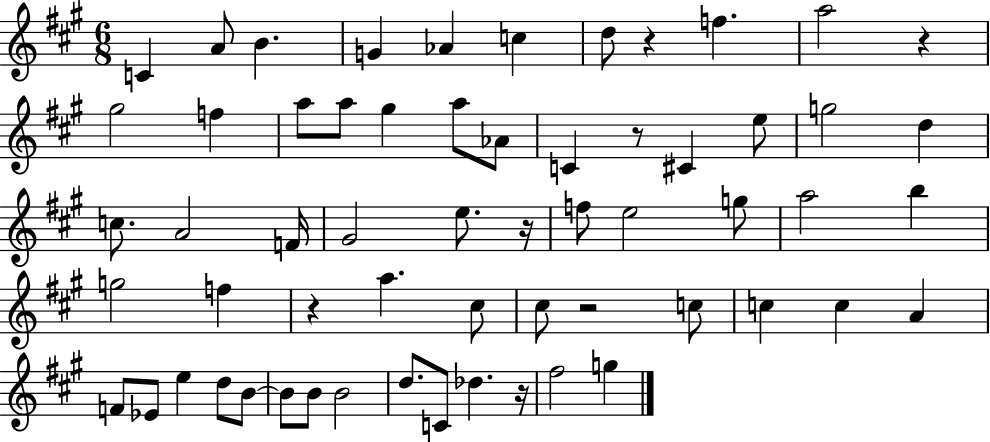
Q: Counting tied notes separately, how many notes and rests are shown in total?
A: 60